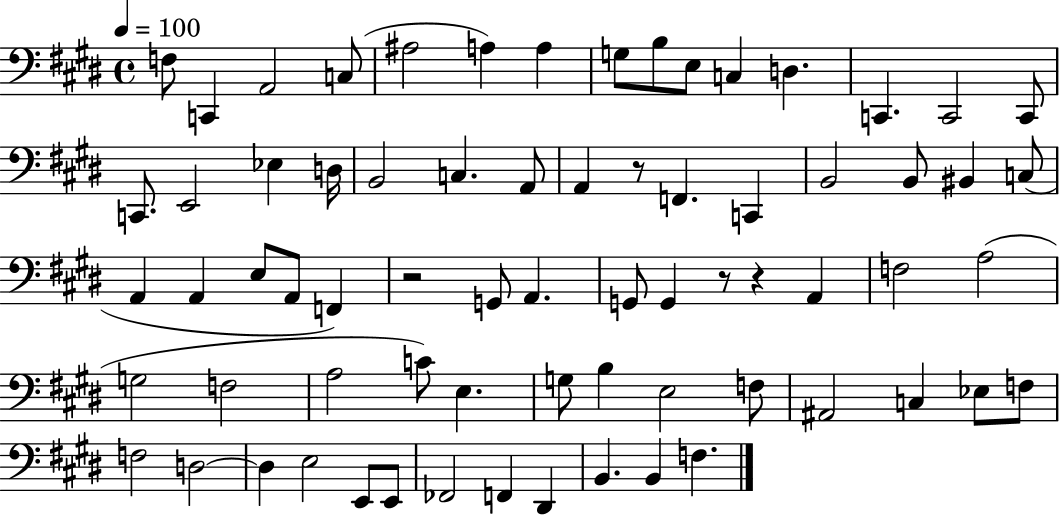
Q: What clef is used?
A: bass